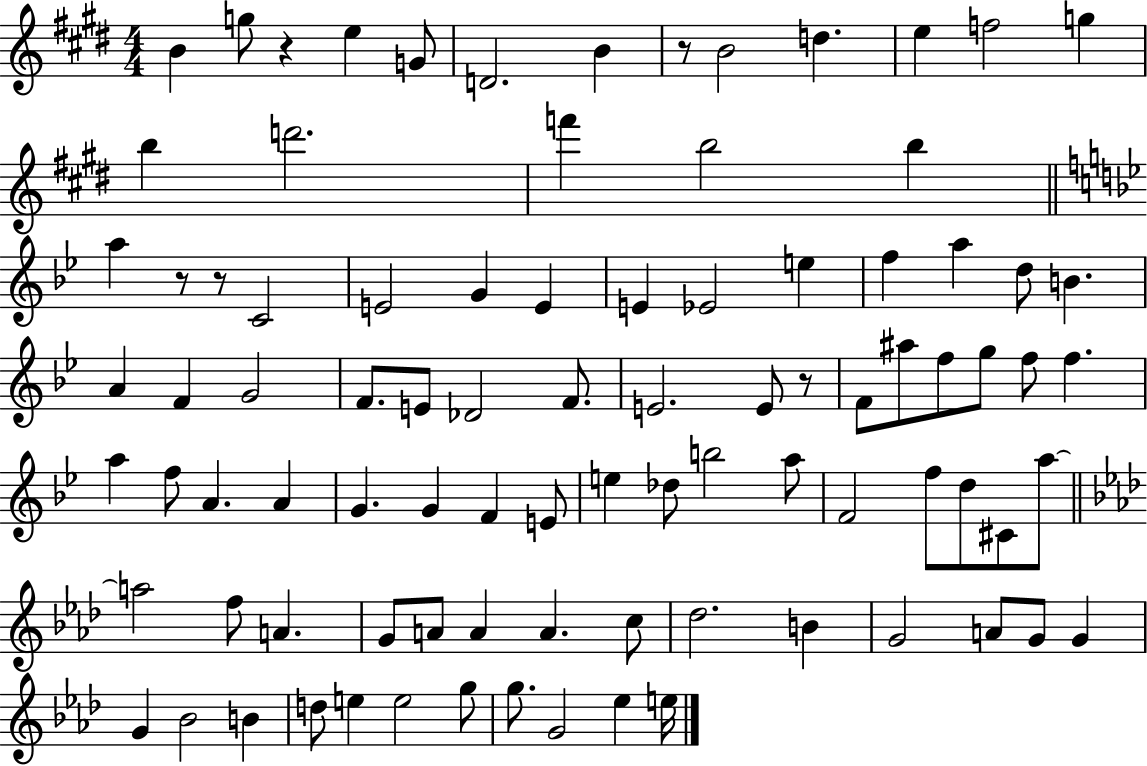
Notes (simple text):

B4/q G5/e R/q E5/q G4/e D4/h. B4/q R/e B4/h D5/q. E5/q F5/h G5/q B5/q D6/h. F6/q B5/h B5/q A5/q R/e R/e C4/h E4/h G4/q E4/q E4/q Eb4/h E5/q F5/q A5/q D5/e B4/q. A4/q F4/q G4/h F4/e. E4/e Db4/h F4/e. E4/h. E4/e R/e F4/e A#5/e F5/e G5/e F5/e F5/q. A5/q F5/e A4/q. A4/q G4/q. G4/q F4/q E4/e E5/q Db5/e B5/h A5/e F4/h F5/e D5/e C#4/e A5/e A5/h F5/e A4/q. G4/e A4/e A4/q A4/q. C5/e Db5/h. B4/q G4/h A4/e G4/e G4/q G4/q Bb4/h B4/q D5/e E5/q E5/h G5/e G5/e. G4/h Eb5/q E5/s